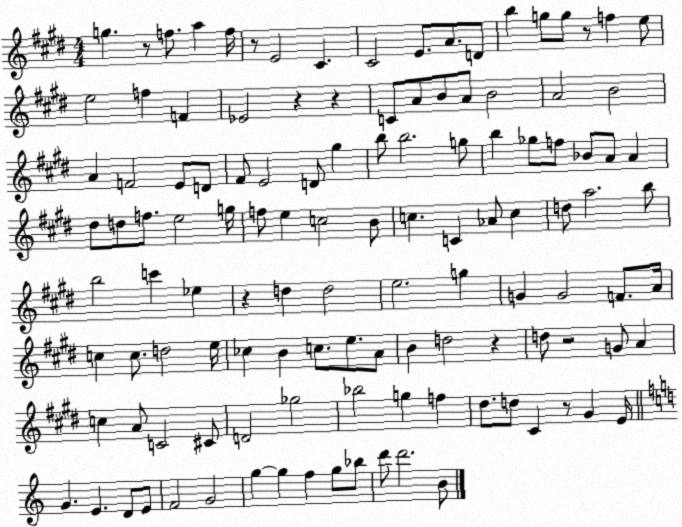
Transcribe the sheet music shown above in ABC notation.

X:1
T:
M:4/4
L:1/8
K:E
=g3 z =f3/2 a2 =f/2 | z E4 C3 | C4 E3/2 A3/2 =D | b2 =g =g z =f2 e |
e4 =f2 =F2 | _E4 z2 z2 | =C A B A B4 | A4 B4 |
A2 =F4 E =D | F E4 =D g2 | b b6 =g | b2 _g =f _B A A2 |
d =d =f3/2 e4 =g/2 | =f e2 =c4 B | =c3 =C2 _A =c2 | =d a6 b |
b4 =c'2 _e2 | z2 =d2 =d4 | e6 =g2 | =G2 =G4 =F3/2 A/2 |
=c2 =c3/2 =d4 e/2 | _c2 B2 =c3/2 e3/2 A | B2 =d4 z2 | =d z4 =G A2 |
=c2 A =C4 ^C | =D4 _g4 | _b4 =g2 =f2 | d3/2 =d C2 z G2 E/2 ||
K:C
G3 E3 D E | F4 G4 | g2- g2 f2 g _b | d' d'6 B |]